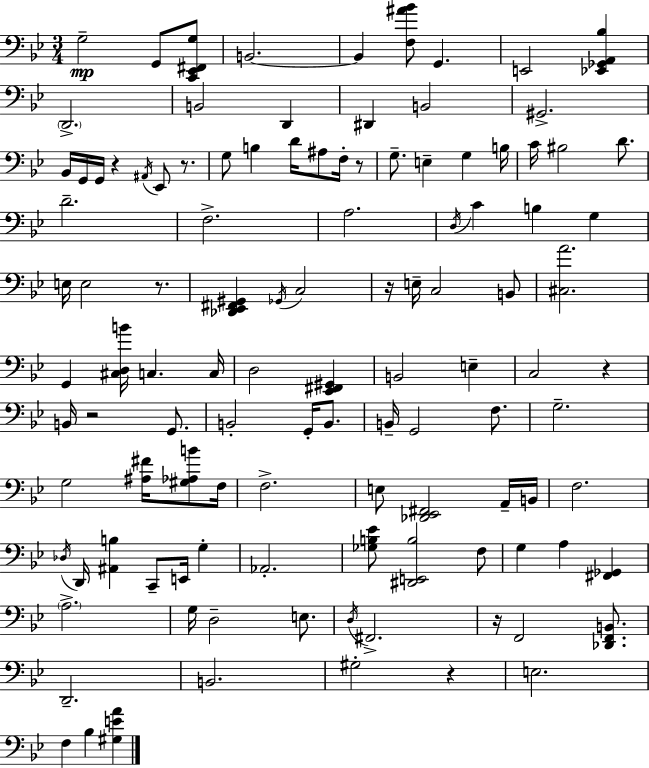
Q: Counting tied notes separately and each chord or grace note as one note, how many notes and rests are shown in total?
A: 113